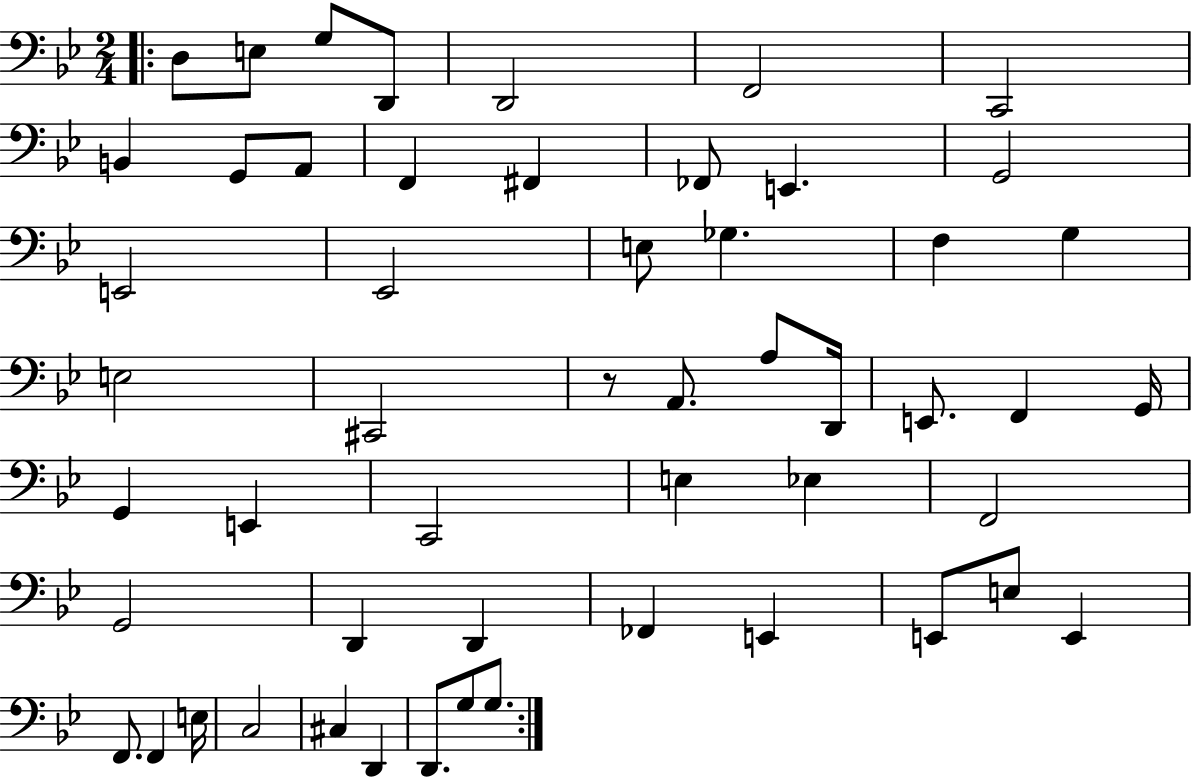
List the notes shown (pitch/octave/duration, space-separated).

D3/e E3/e G3/e D2/e D2/h F2/h C2/h B2/q G2/e A2/e F2/q F#2/q Fb2/e E2/q. G2/h E2/h Eb2/h E3/e Gb3/q. F3/q G3/q E3/h C#2/h R/e A2/e. A3/e D2/s E2/e. F2/q G2/s G2/q E2/q C2/h E3/q Eb3/q F2/h G2/h D2/q D2/q Fb2/q E2/q E2/e E3/e E2/q F2/e. F2/q E3/s C3/h C#3/q D2/q D2/e. G3/e G3/e.